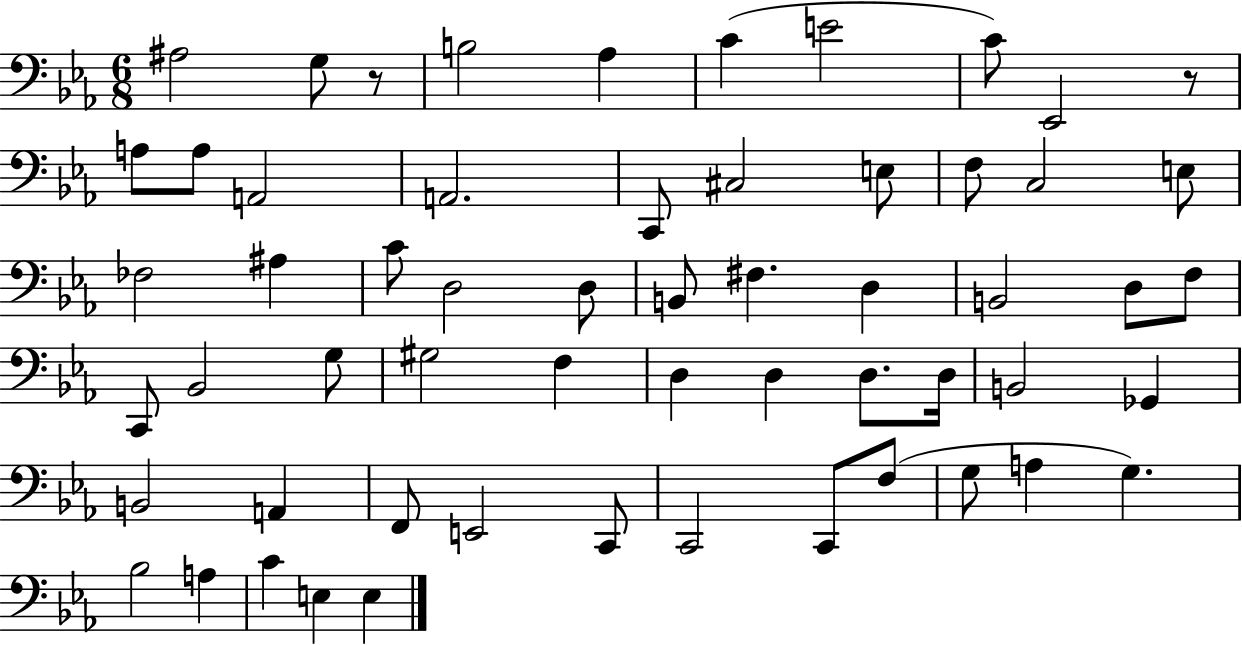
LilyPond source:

{
  \clef bass
  \numericTimeSignature
  \time 6/8
  \key ees \major
  ais2 g8 r8 | b2 aes4 | c'4( e'2 | c'8) ees,2 r8 | \break a8 a8 a,2 | a,2. | c,8 cis2 e8 | f8 c2 e8 | \break fes2 ais4 | c'8 d2 d8 | b,8 fis4. d4 | b,2 d8 f8 | \break c,8 bes,2 g8 | gis2 f4 | d4 d4 d8. d16 | b,2 ges,4 | \break b,2 a,4 | f,8 e,2 c,8 | c,2 c,8 f8( | g8 a4 g4.) | \break bes2 a4 | c'4 e4 e4 | \bar "|."
}